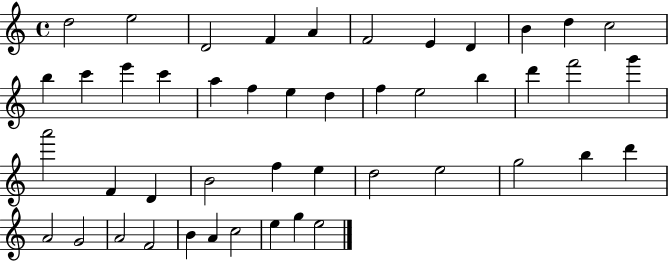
D5/h E5/h D4/h F4/q A4/q F4/h E4/q D4/q B4/q D5/q C5/h B5/q C6/q E6/q C6/q A5/q F5/q E5/q D5/q F5/q E5/h B5/q D6/q F6/h G6/q A6/h F4/q D4/q B4/h F5/q E5/q D5/h E5/h G5/h B5/q D6/q A4/h G4/h A4/h F4/h B4/q A4/q C5/h E5/q G5/q E5/h